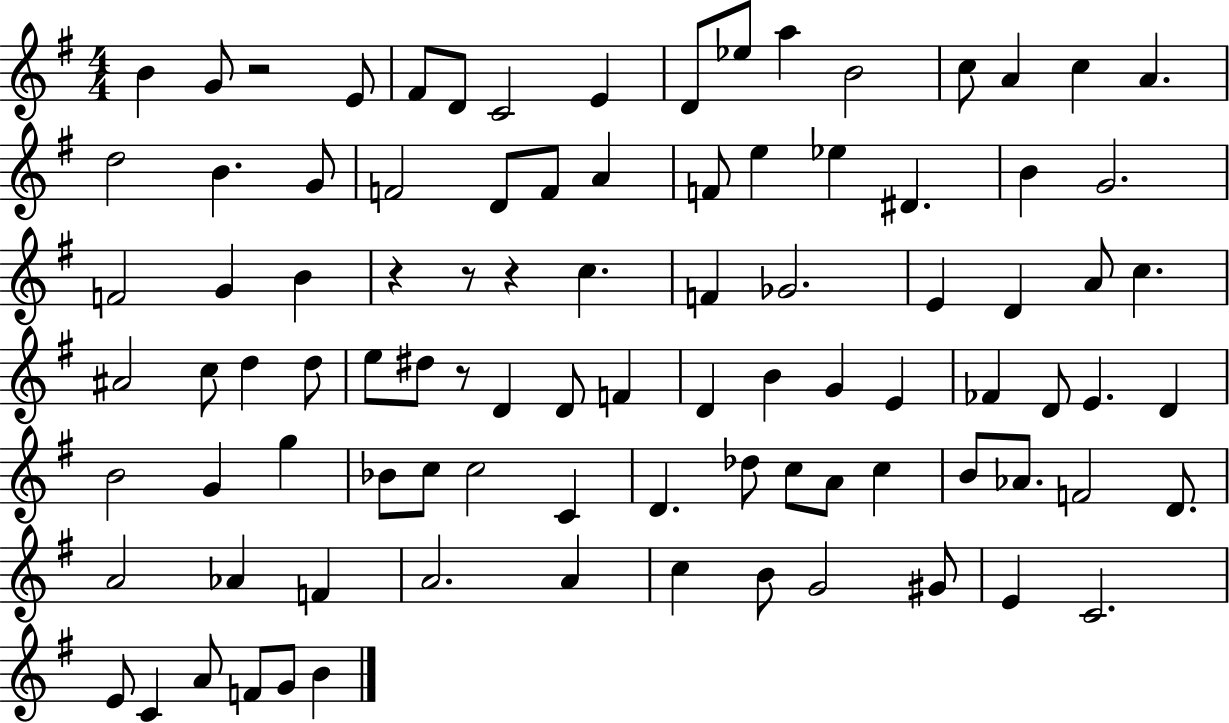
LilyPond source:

{
  \clef treble
  \numericTimeSignature
  \time 4/4
  \key g \major
  b'4 g'8 r2 e'8 | fis'8 d'8 c'2 e'4 | d'8 ees''8 a''4 b'2 | c''8 a'4 c''4 a'4. | \break d''2 b'4. g'8 | f'2 d'8 f'8 a'4 | f'8 e''4 ees''4 dis'4. | b'4 g'2. | \break f'2 g'4 b'4 | r4 r8 r4 c''4. | f'4 ges'2. | e'4 d'4 a'8 c''4. | \break ais'2 c''8 d''4 d''8 | e''8 dis''8 r8 d'4 d'8 f'4 | d'4 b'4 g'4 e'4 | fes'4 d'8 e'4. d'4 | \break b'2 g'4 g''4 | bes'8 c''8 c''2 c'4 | d'4. des''8 c''8 a'8 c''4 | b'8 aes'8. f'2 d'8. | \break a'2 aes'4 f'4 | a'2. a'4 | c''4 b'8 g'2 gis'8 | e'4 c'2. | \break e'8 c'4 a'8 f'8 g'8 b'4 | \bar "|."
}